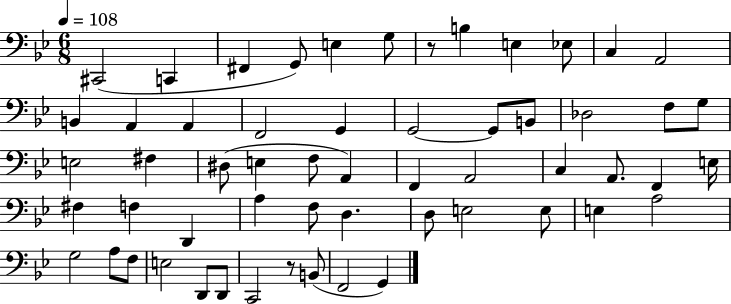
C#2/h C2/q F#2/q G2/e E3/q G3/e R/e B3/q E3/q Eb3/e C3/q A2/h B2/q A2/q A2/q F2/h G2/q G2/h G2/e B2/e Db3/h F3/e G3/e E3/h F#3/q D#3/e E3/q F3/e A2/q F2/q A2/h C3/q A2/e. F2/q E3/s F#3/q F3/q D2/q A3/q F3/e D3/q. D3/e E3/h E3/e E3/q A3/h G3/h A3/e F3/e E3/h D2/e D2/e C2/h R/e B2/e F2/h G2/q